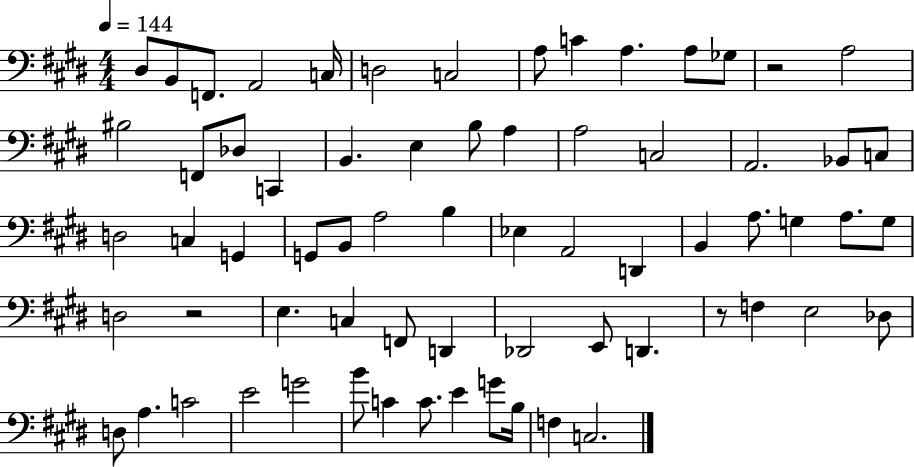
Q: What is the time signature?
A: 4/4